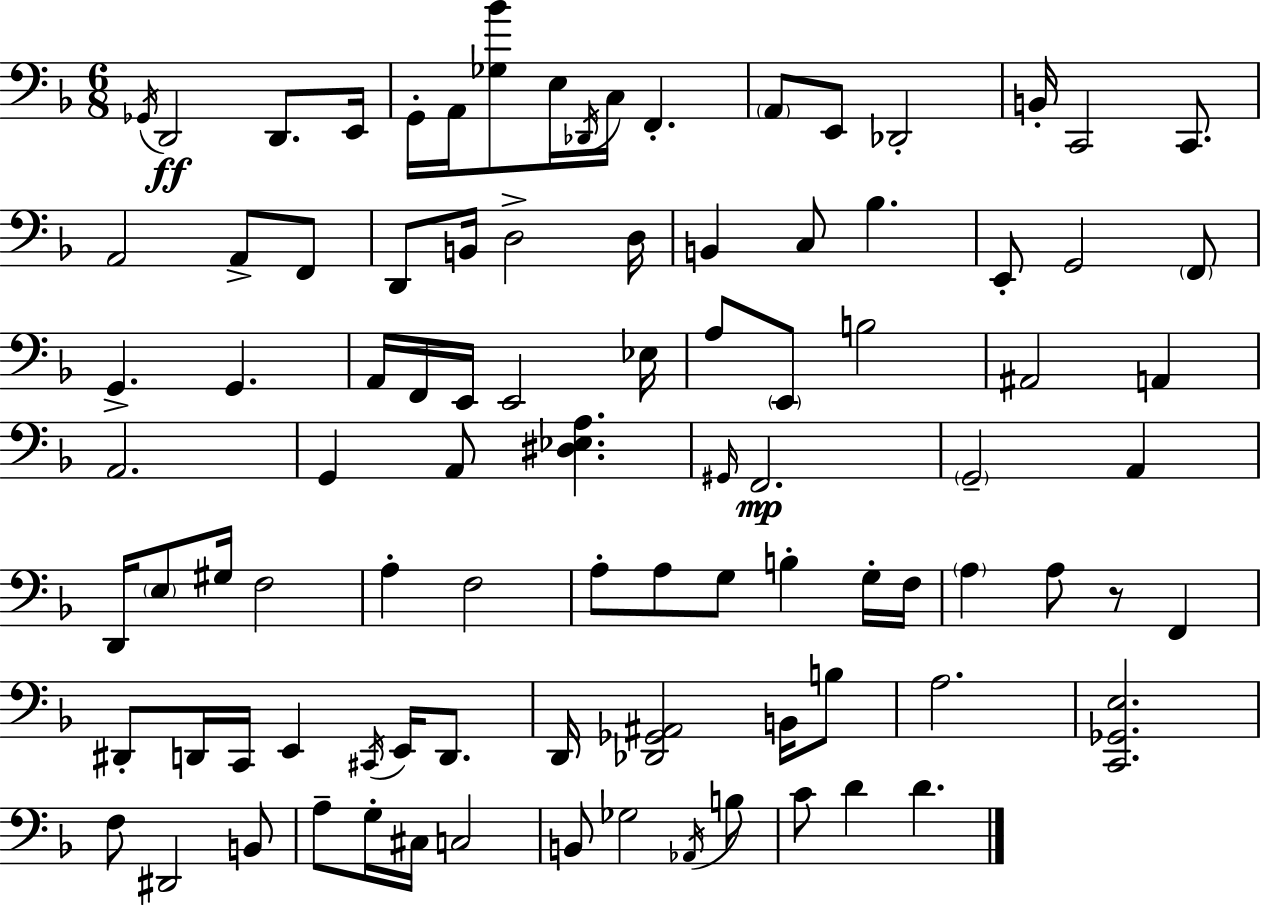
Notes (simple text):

{Gb2/s} D2/h D2/e. E2/s G2/s A2/s [Gb3,Bb4]/e E3/s {Db2/s} C3/s F2/q. A2/e E2/e Db2/h B2/s C2/h C2/e. A2/h A2/e F2/e D2/e B2/s D3/h D3/s B2/q C3/e Bb3/q. E2/e G2/h F2/e G2/q. G2/q. A2/s F2/s E2/s E2/h Eb3/s A3/e E2/e B3/h A#2/h A2/q A2/h. G2/q A2/e [D#3,Eb3,A3]/q. {G#2/s} F2/h. G2/h A2/q D2/s E3/e G#3/s F3/h A3/q F3/h A3/e A3/e G3/e B3/q G3/s F3/s A3/q A3/e R/e F2/q D#2/e D2/s C2/s E2/q {C#2/s} E2/s D2/e. D2/s [Db2,Gb2,A#2]/h B2/s B3/e A3/h. [C2,Gb2,E3]/h. F3/e D#2/h B2/e A3/e G3/s C#3/s C3/h B2/e Gb3/h {Ab2/s} B3/e C4/e D4/q D4/q.